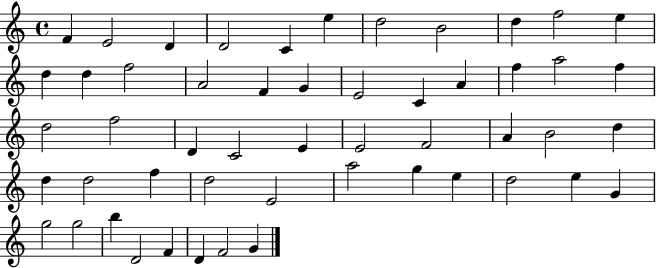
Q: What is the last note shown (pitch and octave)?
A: G4